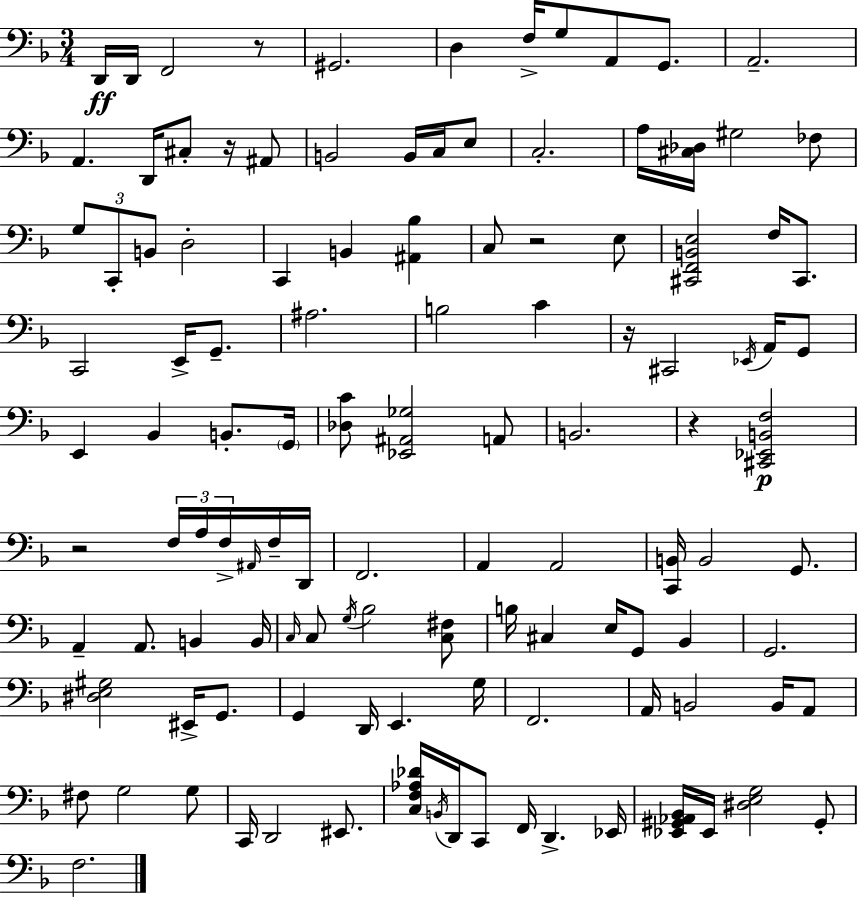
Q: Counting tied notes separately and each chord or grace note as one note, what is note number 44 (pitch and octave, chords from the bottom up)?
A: A2